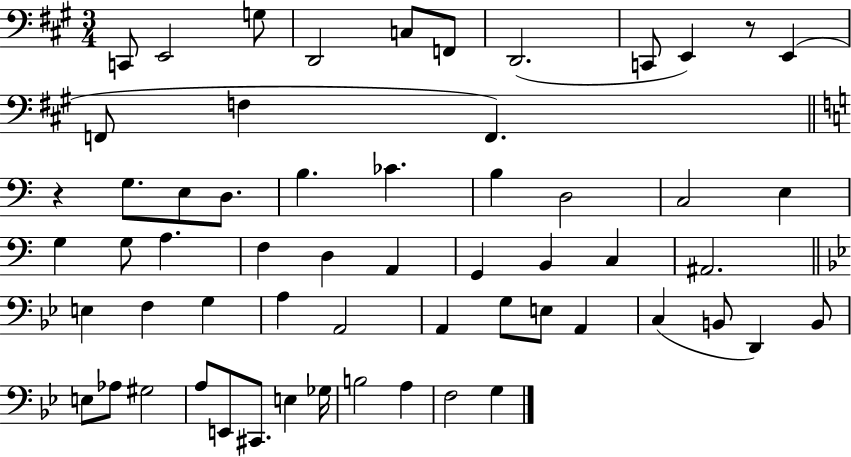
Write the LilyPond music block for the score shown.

{
  \clef bass
  \numericTimeSignature
  \time 3/4
  \key a \major
  c,8 e,2 g8 | d,2 c8 f,8 | d,2.( | c,8 e,4) r8 e,4( | \break f,8 f4 f,4.) | \bar "||" \break \key c \major r4 g8. e8 d8. | b4. ces'4. | b4 d2 | c2 e4 | \break g4 g8 a4. | f4 d4 a,4 | g,4 b,4 c4 | ais,2. | \break \bar "||" \break \key bes \major e4 f4 g4 | a4 a,2 | a,4 g8 e8 a,4 | c4( b,8 d,4) b,8 | \break e8 aes8 gis2 | a8 e,8 cis,8. e4 ges16 | b2 a4 | f2 g4 | \break \bar "|."
}